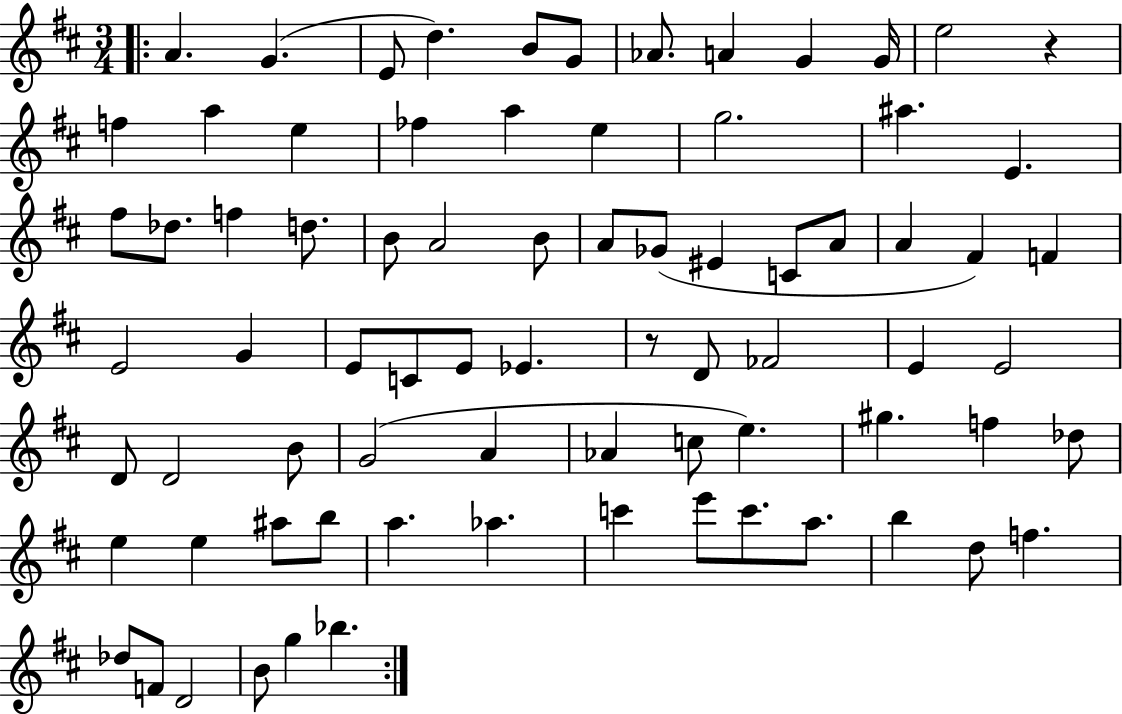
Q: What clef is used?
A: treble